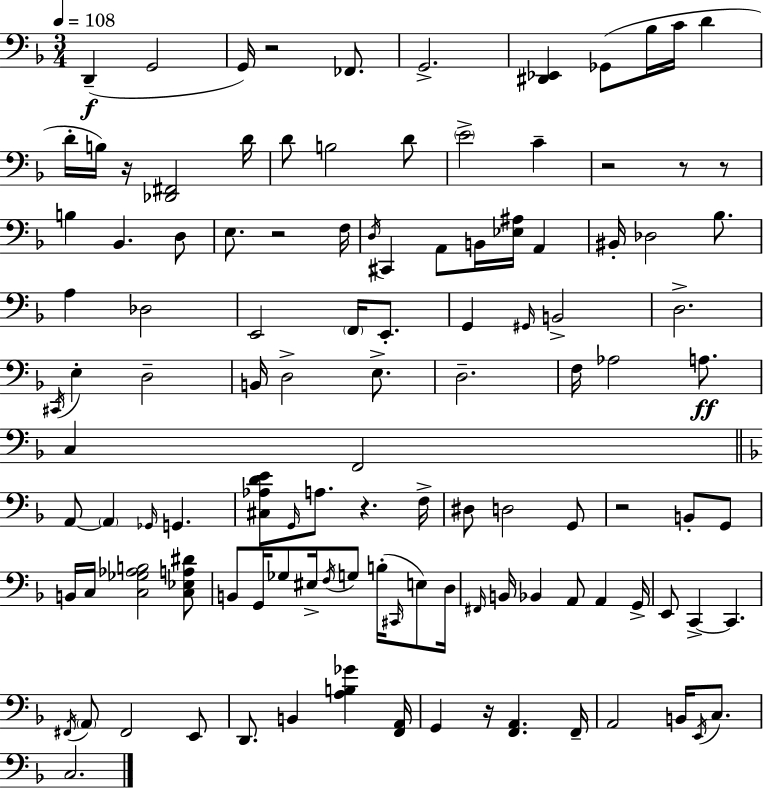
{
  \clef bass
  \numericTimeSignature
  \time 3/4
  \key f \major
  \tempo 4 = 108
  d,4--(\f g,2 | g,16) r2 fes,8. | g,2.-> | <dis, ees,>4 ges,8( bes16 c'16 d'4 | \break d'16-. b16) r16 <des, fis,>2 d'16 | d'8 b2 d'8 | \parenthesize e'2-> c'4-- | r2 r8 r8 | \break b4 bes,4. d8 | e8. r2 f16 | \acciaccatura { d16 } cis,4 a,8 b,16 <ees ais>16 a,4 | bis,16-. des2 bes8. | \break a4 des2 | e,2 \parenthesize f,16 e,8.-. | g,4 \grace { gis,16 } b,2-> | d2.-> | \break \acciaccatura { cis,16 } e4-. d2-- | b,16 d2-> e8.-> | d2.-- | f16 aes2 a8.\ff | \break c4 f,2 | \bar "||" \break \key f \major a,8~ \parenthesize a,4 \grace { ges,16 } g,4. | <cis aes d' e'>8 \grace { g,16 } a8. r4. f16-> | dis8 d2 g,8 | r2 b,8-. g,8 | \break b,16 c16 <c ges aes b>2 <c ees a dis'>8 | b,8 g,16 ges8 eis16-> \acciaccatura { f16 } g8 b16-.( \grace { cis,16 } e8) d16 | \grace { fis,16 } b,16 bes,4 a,8 a,4 g,16-> | e,8 c,4->~ c,4. | \break \acciaccatura { fis,16 } \parenthesize a,8 fis,2 e,8 | d,8. b,4 <a b ges'>4 <f, a,>16 | g,4 r16 <f, a,>4. f,16-- | a,2 b,16 \acciaccatura { e,16 } c8. | \break c2. | \bar "|."
}